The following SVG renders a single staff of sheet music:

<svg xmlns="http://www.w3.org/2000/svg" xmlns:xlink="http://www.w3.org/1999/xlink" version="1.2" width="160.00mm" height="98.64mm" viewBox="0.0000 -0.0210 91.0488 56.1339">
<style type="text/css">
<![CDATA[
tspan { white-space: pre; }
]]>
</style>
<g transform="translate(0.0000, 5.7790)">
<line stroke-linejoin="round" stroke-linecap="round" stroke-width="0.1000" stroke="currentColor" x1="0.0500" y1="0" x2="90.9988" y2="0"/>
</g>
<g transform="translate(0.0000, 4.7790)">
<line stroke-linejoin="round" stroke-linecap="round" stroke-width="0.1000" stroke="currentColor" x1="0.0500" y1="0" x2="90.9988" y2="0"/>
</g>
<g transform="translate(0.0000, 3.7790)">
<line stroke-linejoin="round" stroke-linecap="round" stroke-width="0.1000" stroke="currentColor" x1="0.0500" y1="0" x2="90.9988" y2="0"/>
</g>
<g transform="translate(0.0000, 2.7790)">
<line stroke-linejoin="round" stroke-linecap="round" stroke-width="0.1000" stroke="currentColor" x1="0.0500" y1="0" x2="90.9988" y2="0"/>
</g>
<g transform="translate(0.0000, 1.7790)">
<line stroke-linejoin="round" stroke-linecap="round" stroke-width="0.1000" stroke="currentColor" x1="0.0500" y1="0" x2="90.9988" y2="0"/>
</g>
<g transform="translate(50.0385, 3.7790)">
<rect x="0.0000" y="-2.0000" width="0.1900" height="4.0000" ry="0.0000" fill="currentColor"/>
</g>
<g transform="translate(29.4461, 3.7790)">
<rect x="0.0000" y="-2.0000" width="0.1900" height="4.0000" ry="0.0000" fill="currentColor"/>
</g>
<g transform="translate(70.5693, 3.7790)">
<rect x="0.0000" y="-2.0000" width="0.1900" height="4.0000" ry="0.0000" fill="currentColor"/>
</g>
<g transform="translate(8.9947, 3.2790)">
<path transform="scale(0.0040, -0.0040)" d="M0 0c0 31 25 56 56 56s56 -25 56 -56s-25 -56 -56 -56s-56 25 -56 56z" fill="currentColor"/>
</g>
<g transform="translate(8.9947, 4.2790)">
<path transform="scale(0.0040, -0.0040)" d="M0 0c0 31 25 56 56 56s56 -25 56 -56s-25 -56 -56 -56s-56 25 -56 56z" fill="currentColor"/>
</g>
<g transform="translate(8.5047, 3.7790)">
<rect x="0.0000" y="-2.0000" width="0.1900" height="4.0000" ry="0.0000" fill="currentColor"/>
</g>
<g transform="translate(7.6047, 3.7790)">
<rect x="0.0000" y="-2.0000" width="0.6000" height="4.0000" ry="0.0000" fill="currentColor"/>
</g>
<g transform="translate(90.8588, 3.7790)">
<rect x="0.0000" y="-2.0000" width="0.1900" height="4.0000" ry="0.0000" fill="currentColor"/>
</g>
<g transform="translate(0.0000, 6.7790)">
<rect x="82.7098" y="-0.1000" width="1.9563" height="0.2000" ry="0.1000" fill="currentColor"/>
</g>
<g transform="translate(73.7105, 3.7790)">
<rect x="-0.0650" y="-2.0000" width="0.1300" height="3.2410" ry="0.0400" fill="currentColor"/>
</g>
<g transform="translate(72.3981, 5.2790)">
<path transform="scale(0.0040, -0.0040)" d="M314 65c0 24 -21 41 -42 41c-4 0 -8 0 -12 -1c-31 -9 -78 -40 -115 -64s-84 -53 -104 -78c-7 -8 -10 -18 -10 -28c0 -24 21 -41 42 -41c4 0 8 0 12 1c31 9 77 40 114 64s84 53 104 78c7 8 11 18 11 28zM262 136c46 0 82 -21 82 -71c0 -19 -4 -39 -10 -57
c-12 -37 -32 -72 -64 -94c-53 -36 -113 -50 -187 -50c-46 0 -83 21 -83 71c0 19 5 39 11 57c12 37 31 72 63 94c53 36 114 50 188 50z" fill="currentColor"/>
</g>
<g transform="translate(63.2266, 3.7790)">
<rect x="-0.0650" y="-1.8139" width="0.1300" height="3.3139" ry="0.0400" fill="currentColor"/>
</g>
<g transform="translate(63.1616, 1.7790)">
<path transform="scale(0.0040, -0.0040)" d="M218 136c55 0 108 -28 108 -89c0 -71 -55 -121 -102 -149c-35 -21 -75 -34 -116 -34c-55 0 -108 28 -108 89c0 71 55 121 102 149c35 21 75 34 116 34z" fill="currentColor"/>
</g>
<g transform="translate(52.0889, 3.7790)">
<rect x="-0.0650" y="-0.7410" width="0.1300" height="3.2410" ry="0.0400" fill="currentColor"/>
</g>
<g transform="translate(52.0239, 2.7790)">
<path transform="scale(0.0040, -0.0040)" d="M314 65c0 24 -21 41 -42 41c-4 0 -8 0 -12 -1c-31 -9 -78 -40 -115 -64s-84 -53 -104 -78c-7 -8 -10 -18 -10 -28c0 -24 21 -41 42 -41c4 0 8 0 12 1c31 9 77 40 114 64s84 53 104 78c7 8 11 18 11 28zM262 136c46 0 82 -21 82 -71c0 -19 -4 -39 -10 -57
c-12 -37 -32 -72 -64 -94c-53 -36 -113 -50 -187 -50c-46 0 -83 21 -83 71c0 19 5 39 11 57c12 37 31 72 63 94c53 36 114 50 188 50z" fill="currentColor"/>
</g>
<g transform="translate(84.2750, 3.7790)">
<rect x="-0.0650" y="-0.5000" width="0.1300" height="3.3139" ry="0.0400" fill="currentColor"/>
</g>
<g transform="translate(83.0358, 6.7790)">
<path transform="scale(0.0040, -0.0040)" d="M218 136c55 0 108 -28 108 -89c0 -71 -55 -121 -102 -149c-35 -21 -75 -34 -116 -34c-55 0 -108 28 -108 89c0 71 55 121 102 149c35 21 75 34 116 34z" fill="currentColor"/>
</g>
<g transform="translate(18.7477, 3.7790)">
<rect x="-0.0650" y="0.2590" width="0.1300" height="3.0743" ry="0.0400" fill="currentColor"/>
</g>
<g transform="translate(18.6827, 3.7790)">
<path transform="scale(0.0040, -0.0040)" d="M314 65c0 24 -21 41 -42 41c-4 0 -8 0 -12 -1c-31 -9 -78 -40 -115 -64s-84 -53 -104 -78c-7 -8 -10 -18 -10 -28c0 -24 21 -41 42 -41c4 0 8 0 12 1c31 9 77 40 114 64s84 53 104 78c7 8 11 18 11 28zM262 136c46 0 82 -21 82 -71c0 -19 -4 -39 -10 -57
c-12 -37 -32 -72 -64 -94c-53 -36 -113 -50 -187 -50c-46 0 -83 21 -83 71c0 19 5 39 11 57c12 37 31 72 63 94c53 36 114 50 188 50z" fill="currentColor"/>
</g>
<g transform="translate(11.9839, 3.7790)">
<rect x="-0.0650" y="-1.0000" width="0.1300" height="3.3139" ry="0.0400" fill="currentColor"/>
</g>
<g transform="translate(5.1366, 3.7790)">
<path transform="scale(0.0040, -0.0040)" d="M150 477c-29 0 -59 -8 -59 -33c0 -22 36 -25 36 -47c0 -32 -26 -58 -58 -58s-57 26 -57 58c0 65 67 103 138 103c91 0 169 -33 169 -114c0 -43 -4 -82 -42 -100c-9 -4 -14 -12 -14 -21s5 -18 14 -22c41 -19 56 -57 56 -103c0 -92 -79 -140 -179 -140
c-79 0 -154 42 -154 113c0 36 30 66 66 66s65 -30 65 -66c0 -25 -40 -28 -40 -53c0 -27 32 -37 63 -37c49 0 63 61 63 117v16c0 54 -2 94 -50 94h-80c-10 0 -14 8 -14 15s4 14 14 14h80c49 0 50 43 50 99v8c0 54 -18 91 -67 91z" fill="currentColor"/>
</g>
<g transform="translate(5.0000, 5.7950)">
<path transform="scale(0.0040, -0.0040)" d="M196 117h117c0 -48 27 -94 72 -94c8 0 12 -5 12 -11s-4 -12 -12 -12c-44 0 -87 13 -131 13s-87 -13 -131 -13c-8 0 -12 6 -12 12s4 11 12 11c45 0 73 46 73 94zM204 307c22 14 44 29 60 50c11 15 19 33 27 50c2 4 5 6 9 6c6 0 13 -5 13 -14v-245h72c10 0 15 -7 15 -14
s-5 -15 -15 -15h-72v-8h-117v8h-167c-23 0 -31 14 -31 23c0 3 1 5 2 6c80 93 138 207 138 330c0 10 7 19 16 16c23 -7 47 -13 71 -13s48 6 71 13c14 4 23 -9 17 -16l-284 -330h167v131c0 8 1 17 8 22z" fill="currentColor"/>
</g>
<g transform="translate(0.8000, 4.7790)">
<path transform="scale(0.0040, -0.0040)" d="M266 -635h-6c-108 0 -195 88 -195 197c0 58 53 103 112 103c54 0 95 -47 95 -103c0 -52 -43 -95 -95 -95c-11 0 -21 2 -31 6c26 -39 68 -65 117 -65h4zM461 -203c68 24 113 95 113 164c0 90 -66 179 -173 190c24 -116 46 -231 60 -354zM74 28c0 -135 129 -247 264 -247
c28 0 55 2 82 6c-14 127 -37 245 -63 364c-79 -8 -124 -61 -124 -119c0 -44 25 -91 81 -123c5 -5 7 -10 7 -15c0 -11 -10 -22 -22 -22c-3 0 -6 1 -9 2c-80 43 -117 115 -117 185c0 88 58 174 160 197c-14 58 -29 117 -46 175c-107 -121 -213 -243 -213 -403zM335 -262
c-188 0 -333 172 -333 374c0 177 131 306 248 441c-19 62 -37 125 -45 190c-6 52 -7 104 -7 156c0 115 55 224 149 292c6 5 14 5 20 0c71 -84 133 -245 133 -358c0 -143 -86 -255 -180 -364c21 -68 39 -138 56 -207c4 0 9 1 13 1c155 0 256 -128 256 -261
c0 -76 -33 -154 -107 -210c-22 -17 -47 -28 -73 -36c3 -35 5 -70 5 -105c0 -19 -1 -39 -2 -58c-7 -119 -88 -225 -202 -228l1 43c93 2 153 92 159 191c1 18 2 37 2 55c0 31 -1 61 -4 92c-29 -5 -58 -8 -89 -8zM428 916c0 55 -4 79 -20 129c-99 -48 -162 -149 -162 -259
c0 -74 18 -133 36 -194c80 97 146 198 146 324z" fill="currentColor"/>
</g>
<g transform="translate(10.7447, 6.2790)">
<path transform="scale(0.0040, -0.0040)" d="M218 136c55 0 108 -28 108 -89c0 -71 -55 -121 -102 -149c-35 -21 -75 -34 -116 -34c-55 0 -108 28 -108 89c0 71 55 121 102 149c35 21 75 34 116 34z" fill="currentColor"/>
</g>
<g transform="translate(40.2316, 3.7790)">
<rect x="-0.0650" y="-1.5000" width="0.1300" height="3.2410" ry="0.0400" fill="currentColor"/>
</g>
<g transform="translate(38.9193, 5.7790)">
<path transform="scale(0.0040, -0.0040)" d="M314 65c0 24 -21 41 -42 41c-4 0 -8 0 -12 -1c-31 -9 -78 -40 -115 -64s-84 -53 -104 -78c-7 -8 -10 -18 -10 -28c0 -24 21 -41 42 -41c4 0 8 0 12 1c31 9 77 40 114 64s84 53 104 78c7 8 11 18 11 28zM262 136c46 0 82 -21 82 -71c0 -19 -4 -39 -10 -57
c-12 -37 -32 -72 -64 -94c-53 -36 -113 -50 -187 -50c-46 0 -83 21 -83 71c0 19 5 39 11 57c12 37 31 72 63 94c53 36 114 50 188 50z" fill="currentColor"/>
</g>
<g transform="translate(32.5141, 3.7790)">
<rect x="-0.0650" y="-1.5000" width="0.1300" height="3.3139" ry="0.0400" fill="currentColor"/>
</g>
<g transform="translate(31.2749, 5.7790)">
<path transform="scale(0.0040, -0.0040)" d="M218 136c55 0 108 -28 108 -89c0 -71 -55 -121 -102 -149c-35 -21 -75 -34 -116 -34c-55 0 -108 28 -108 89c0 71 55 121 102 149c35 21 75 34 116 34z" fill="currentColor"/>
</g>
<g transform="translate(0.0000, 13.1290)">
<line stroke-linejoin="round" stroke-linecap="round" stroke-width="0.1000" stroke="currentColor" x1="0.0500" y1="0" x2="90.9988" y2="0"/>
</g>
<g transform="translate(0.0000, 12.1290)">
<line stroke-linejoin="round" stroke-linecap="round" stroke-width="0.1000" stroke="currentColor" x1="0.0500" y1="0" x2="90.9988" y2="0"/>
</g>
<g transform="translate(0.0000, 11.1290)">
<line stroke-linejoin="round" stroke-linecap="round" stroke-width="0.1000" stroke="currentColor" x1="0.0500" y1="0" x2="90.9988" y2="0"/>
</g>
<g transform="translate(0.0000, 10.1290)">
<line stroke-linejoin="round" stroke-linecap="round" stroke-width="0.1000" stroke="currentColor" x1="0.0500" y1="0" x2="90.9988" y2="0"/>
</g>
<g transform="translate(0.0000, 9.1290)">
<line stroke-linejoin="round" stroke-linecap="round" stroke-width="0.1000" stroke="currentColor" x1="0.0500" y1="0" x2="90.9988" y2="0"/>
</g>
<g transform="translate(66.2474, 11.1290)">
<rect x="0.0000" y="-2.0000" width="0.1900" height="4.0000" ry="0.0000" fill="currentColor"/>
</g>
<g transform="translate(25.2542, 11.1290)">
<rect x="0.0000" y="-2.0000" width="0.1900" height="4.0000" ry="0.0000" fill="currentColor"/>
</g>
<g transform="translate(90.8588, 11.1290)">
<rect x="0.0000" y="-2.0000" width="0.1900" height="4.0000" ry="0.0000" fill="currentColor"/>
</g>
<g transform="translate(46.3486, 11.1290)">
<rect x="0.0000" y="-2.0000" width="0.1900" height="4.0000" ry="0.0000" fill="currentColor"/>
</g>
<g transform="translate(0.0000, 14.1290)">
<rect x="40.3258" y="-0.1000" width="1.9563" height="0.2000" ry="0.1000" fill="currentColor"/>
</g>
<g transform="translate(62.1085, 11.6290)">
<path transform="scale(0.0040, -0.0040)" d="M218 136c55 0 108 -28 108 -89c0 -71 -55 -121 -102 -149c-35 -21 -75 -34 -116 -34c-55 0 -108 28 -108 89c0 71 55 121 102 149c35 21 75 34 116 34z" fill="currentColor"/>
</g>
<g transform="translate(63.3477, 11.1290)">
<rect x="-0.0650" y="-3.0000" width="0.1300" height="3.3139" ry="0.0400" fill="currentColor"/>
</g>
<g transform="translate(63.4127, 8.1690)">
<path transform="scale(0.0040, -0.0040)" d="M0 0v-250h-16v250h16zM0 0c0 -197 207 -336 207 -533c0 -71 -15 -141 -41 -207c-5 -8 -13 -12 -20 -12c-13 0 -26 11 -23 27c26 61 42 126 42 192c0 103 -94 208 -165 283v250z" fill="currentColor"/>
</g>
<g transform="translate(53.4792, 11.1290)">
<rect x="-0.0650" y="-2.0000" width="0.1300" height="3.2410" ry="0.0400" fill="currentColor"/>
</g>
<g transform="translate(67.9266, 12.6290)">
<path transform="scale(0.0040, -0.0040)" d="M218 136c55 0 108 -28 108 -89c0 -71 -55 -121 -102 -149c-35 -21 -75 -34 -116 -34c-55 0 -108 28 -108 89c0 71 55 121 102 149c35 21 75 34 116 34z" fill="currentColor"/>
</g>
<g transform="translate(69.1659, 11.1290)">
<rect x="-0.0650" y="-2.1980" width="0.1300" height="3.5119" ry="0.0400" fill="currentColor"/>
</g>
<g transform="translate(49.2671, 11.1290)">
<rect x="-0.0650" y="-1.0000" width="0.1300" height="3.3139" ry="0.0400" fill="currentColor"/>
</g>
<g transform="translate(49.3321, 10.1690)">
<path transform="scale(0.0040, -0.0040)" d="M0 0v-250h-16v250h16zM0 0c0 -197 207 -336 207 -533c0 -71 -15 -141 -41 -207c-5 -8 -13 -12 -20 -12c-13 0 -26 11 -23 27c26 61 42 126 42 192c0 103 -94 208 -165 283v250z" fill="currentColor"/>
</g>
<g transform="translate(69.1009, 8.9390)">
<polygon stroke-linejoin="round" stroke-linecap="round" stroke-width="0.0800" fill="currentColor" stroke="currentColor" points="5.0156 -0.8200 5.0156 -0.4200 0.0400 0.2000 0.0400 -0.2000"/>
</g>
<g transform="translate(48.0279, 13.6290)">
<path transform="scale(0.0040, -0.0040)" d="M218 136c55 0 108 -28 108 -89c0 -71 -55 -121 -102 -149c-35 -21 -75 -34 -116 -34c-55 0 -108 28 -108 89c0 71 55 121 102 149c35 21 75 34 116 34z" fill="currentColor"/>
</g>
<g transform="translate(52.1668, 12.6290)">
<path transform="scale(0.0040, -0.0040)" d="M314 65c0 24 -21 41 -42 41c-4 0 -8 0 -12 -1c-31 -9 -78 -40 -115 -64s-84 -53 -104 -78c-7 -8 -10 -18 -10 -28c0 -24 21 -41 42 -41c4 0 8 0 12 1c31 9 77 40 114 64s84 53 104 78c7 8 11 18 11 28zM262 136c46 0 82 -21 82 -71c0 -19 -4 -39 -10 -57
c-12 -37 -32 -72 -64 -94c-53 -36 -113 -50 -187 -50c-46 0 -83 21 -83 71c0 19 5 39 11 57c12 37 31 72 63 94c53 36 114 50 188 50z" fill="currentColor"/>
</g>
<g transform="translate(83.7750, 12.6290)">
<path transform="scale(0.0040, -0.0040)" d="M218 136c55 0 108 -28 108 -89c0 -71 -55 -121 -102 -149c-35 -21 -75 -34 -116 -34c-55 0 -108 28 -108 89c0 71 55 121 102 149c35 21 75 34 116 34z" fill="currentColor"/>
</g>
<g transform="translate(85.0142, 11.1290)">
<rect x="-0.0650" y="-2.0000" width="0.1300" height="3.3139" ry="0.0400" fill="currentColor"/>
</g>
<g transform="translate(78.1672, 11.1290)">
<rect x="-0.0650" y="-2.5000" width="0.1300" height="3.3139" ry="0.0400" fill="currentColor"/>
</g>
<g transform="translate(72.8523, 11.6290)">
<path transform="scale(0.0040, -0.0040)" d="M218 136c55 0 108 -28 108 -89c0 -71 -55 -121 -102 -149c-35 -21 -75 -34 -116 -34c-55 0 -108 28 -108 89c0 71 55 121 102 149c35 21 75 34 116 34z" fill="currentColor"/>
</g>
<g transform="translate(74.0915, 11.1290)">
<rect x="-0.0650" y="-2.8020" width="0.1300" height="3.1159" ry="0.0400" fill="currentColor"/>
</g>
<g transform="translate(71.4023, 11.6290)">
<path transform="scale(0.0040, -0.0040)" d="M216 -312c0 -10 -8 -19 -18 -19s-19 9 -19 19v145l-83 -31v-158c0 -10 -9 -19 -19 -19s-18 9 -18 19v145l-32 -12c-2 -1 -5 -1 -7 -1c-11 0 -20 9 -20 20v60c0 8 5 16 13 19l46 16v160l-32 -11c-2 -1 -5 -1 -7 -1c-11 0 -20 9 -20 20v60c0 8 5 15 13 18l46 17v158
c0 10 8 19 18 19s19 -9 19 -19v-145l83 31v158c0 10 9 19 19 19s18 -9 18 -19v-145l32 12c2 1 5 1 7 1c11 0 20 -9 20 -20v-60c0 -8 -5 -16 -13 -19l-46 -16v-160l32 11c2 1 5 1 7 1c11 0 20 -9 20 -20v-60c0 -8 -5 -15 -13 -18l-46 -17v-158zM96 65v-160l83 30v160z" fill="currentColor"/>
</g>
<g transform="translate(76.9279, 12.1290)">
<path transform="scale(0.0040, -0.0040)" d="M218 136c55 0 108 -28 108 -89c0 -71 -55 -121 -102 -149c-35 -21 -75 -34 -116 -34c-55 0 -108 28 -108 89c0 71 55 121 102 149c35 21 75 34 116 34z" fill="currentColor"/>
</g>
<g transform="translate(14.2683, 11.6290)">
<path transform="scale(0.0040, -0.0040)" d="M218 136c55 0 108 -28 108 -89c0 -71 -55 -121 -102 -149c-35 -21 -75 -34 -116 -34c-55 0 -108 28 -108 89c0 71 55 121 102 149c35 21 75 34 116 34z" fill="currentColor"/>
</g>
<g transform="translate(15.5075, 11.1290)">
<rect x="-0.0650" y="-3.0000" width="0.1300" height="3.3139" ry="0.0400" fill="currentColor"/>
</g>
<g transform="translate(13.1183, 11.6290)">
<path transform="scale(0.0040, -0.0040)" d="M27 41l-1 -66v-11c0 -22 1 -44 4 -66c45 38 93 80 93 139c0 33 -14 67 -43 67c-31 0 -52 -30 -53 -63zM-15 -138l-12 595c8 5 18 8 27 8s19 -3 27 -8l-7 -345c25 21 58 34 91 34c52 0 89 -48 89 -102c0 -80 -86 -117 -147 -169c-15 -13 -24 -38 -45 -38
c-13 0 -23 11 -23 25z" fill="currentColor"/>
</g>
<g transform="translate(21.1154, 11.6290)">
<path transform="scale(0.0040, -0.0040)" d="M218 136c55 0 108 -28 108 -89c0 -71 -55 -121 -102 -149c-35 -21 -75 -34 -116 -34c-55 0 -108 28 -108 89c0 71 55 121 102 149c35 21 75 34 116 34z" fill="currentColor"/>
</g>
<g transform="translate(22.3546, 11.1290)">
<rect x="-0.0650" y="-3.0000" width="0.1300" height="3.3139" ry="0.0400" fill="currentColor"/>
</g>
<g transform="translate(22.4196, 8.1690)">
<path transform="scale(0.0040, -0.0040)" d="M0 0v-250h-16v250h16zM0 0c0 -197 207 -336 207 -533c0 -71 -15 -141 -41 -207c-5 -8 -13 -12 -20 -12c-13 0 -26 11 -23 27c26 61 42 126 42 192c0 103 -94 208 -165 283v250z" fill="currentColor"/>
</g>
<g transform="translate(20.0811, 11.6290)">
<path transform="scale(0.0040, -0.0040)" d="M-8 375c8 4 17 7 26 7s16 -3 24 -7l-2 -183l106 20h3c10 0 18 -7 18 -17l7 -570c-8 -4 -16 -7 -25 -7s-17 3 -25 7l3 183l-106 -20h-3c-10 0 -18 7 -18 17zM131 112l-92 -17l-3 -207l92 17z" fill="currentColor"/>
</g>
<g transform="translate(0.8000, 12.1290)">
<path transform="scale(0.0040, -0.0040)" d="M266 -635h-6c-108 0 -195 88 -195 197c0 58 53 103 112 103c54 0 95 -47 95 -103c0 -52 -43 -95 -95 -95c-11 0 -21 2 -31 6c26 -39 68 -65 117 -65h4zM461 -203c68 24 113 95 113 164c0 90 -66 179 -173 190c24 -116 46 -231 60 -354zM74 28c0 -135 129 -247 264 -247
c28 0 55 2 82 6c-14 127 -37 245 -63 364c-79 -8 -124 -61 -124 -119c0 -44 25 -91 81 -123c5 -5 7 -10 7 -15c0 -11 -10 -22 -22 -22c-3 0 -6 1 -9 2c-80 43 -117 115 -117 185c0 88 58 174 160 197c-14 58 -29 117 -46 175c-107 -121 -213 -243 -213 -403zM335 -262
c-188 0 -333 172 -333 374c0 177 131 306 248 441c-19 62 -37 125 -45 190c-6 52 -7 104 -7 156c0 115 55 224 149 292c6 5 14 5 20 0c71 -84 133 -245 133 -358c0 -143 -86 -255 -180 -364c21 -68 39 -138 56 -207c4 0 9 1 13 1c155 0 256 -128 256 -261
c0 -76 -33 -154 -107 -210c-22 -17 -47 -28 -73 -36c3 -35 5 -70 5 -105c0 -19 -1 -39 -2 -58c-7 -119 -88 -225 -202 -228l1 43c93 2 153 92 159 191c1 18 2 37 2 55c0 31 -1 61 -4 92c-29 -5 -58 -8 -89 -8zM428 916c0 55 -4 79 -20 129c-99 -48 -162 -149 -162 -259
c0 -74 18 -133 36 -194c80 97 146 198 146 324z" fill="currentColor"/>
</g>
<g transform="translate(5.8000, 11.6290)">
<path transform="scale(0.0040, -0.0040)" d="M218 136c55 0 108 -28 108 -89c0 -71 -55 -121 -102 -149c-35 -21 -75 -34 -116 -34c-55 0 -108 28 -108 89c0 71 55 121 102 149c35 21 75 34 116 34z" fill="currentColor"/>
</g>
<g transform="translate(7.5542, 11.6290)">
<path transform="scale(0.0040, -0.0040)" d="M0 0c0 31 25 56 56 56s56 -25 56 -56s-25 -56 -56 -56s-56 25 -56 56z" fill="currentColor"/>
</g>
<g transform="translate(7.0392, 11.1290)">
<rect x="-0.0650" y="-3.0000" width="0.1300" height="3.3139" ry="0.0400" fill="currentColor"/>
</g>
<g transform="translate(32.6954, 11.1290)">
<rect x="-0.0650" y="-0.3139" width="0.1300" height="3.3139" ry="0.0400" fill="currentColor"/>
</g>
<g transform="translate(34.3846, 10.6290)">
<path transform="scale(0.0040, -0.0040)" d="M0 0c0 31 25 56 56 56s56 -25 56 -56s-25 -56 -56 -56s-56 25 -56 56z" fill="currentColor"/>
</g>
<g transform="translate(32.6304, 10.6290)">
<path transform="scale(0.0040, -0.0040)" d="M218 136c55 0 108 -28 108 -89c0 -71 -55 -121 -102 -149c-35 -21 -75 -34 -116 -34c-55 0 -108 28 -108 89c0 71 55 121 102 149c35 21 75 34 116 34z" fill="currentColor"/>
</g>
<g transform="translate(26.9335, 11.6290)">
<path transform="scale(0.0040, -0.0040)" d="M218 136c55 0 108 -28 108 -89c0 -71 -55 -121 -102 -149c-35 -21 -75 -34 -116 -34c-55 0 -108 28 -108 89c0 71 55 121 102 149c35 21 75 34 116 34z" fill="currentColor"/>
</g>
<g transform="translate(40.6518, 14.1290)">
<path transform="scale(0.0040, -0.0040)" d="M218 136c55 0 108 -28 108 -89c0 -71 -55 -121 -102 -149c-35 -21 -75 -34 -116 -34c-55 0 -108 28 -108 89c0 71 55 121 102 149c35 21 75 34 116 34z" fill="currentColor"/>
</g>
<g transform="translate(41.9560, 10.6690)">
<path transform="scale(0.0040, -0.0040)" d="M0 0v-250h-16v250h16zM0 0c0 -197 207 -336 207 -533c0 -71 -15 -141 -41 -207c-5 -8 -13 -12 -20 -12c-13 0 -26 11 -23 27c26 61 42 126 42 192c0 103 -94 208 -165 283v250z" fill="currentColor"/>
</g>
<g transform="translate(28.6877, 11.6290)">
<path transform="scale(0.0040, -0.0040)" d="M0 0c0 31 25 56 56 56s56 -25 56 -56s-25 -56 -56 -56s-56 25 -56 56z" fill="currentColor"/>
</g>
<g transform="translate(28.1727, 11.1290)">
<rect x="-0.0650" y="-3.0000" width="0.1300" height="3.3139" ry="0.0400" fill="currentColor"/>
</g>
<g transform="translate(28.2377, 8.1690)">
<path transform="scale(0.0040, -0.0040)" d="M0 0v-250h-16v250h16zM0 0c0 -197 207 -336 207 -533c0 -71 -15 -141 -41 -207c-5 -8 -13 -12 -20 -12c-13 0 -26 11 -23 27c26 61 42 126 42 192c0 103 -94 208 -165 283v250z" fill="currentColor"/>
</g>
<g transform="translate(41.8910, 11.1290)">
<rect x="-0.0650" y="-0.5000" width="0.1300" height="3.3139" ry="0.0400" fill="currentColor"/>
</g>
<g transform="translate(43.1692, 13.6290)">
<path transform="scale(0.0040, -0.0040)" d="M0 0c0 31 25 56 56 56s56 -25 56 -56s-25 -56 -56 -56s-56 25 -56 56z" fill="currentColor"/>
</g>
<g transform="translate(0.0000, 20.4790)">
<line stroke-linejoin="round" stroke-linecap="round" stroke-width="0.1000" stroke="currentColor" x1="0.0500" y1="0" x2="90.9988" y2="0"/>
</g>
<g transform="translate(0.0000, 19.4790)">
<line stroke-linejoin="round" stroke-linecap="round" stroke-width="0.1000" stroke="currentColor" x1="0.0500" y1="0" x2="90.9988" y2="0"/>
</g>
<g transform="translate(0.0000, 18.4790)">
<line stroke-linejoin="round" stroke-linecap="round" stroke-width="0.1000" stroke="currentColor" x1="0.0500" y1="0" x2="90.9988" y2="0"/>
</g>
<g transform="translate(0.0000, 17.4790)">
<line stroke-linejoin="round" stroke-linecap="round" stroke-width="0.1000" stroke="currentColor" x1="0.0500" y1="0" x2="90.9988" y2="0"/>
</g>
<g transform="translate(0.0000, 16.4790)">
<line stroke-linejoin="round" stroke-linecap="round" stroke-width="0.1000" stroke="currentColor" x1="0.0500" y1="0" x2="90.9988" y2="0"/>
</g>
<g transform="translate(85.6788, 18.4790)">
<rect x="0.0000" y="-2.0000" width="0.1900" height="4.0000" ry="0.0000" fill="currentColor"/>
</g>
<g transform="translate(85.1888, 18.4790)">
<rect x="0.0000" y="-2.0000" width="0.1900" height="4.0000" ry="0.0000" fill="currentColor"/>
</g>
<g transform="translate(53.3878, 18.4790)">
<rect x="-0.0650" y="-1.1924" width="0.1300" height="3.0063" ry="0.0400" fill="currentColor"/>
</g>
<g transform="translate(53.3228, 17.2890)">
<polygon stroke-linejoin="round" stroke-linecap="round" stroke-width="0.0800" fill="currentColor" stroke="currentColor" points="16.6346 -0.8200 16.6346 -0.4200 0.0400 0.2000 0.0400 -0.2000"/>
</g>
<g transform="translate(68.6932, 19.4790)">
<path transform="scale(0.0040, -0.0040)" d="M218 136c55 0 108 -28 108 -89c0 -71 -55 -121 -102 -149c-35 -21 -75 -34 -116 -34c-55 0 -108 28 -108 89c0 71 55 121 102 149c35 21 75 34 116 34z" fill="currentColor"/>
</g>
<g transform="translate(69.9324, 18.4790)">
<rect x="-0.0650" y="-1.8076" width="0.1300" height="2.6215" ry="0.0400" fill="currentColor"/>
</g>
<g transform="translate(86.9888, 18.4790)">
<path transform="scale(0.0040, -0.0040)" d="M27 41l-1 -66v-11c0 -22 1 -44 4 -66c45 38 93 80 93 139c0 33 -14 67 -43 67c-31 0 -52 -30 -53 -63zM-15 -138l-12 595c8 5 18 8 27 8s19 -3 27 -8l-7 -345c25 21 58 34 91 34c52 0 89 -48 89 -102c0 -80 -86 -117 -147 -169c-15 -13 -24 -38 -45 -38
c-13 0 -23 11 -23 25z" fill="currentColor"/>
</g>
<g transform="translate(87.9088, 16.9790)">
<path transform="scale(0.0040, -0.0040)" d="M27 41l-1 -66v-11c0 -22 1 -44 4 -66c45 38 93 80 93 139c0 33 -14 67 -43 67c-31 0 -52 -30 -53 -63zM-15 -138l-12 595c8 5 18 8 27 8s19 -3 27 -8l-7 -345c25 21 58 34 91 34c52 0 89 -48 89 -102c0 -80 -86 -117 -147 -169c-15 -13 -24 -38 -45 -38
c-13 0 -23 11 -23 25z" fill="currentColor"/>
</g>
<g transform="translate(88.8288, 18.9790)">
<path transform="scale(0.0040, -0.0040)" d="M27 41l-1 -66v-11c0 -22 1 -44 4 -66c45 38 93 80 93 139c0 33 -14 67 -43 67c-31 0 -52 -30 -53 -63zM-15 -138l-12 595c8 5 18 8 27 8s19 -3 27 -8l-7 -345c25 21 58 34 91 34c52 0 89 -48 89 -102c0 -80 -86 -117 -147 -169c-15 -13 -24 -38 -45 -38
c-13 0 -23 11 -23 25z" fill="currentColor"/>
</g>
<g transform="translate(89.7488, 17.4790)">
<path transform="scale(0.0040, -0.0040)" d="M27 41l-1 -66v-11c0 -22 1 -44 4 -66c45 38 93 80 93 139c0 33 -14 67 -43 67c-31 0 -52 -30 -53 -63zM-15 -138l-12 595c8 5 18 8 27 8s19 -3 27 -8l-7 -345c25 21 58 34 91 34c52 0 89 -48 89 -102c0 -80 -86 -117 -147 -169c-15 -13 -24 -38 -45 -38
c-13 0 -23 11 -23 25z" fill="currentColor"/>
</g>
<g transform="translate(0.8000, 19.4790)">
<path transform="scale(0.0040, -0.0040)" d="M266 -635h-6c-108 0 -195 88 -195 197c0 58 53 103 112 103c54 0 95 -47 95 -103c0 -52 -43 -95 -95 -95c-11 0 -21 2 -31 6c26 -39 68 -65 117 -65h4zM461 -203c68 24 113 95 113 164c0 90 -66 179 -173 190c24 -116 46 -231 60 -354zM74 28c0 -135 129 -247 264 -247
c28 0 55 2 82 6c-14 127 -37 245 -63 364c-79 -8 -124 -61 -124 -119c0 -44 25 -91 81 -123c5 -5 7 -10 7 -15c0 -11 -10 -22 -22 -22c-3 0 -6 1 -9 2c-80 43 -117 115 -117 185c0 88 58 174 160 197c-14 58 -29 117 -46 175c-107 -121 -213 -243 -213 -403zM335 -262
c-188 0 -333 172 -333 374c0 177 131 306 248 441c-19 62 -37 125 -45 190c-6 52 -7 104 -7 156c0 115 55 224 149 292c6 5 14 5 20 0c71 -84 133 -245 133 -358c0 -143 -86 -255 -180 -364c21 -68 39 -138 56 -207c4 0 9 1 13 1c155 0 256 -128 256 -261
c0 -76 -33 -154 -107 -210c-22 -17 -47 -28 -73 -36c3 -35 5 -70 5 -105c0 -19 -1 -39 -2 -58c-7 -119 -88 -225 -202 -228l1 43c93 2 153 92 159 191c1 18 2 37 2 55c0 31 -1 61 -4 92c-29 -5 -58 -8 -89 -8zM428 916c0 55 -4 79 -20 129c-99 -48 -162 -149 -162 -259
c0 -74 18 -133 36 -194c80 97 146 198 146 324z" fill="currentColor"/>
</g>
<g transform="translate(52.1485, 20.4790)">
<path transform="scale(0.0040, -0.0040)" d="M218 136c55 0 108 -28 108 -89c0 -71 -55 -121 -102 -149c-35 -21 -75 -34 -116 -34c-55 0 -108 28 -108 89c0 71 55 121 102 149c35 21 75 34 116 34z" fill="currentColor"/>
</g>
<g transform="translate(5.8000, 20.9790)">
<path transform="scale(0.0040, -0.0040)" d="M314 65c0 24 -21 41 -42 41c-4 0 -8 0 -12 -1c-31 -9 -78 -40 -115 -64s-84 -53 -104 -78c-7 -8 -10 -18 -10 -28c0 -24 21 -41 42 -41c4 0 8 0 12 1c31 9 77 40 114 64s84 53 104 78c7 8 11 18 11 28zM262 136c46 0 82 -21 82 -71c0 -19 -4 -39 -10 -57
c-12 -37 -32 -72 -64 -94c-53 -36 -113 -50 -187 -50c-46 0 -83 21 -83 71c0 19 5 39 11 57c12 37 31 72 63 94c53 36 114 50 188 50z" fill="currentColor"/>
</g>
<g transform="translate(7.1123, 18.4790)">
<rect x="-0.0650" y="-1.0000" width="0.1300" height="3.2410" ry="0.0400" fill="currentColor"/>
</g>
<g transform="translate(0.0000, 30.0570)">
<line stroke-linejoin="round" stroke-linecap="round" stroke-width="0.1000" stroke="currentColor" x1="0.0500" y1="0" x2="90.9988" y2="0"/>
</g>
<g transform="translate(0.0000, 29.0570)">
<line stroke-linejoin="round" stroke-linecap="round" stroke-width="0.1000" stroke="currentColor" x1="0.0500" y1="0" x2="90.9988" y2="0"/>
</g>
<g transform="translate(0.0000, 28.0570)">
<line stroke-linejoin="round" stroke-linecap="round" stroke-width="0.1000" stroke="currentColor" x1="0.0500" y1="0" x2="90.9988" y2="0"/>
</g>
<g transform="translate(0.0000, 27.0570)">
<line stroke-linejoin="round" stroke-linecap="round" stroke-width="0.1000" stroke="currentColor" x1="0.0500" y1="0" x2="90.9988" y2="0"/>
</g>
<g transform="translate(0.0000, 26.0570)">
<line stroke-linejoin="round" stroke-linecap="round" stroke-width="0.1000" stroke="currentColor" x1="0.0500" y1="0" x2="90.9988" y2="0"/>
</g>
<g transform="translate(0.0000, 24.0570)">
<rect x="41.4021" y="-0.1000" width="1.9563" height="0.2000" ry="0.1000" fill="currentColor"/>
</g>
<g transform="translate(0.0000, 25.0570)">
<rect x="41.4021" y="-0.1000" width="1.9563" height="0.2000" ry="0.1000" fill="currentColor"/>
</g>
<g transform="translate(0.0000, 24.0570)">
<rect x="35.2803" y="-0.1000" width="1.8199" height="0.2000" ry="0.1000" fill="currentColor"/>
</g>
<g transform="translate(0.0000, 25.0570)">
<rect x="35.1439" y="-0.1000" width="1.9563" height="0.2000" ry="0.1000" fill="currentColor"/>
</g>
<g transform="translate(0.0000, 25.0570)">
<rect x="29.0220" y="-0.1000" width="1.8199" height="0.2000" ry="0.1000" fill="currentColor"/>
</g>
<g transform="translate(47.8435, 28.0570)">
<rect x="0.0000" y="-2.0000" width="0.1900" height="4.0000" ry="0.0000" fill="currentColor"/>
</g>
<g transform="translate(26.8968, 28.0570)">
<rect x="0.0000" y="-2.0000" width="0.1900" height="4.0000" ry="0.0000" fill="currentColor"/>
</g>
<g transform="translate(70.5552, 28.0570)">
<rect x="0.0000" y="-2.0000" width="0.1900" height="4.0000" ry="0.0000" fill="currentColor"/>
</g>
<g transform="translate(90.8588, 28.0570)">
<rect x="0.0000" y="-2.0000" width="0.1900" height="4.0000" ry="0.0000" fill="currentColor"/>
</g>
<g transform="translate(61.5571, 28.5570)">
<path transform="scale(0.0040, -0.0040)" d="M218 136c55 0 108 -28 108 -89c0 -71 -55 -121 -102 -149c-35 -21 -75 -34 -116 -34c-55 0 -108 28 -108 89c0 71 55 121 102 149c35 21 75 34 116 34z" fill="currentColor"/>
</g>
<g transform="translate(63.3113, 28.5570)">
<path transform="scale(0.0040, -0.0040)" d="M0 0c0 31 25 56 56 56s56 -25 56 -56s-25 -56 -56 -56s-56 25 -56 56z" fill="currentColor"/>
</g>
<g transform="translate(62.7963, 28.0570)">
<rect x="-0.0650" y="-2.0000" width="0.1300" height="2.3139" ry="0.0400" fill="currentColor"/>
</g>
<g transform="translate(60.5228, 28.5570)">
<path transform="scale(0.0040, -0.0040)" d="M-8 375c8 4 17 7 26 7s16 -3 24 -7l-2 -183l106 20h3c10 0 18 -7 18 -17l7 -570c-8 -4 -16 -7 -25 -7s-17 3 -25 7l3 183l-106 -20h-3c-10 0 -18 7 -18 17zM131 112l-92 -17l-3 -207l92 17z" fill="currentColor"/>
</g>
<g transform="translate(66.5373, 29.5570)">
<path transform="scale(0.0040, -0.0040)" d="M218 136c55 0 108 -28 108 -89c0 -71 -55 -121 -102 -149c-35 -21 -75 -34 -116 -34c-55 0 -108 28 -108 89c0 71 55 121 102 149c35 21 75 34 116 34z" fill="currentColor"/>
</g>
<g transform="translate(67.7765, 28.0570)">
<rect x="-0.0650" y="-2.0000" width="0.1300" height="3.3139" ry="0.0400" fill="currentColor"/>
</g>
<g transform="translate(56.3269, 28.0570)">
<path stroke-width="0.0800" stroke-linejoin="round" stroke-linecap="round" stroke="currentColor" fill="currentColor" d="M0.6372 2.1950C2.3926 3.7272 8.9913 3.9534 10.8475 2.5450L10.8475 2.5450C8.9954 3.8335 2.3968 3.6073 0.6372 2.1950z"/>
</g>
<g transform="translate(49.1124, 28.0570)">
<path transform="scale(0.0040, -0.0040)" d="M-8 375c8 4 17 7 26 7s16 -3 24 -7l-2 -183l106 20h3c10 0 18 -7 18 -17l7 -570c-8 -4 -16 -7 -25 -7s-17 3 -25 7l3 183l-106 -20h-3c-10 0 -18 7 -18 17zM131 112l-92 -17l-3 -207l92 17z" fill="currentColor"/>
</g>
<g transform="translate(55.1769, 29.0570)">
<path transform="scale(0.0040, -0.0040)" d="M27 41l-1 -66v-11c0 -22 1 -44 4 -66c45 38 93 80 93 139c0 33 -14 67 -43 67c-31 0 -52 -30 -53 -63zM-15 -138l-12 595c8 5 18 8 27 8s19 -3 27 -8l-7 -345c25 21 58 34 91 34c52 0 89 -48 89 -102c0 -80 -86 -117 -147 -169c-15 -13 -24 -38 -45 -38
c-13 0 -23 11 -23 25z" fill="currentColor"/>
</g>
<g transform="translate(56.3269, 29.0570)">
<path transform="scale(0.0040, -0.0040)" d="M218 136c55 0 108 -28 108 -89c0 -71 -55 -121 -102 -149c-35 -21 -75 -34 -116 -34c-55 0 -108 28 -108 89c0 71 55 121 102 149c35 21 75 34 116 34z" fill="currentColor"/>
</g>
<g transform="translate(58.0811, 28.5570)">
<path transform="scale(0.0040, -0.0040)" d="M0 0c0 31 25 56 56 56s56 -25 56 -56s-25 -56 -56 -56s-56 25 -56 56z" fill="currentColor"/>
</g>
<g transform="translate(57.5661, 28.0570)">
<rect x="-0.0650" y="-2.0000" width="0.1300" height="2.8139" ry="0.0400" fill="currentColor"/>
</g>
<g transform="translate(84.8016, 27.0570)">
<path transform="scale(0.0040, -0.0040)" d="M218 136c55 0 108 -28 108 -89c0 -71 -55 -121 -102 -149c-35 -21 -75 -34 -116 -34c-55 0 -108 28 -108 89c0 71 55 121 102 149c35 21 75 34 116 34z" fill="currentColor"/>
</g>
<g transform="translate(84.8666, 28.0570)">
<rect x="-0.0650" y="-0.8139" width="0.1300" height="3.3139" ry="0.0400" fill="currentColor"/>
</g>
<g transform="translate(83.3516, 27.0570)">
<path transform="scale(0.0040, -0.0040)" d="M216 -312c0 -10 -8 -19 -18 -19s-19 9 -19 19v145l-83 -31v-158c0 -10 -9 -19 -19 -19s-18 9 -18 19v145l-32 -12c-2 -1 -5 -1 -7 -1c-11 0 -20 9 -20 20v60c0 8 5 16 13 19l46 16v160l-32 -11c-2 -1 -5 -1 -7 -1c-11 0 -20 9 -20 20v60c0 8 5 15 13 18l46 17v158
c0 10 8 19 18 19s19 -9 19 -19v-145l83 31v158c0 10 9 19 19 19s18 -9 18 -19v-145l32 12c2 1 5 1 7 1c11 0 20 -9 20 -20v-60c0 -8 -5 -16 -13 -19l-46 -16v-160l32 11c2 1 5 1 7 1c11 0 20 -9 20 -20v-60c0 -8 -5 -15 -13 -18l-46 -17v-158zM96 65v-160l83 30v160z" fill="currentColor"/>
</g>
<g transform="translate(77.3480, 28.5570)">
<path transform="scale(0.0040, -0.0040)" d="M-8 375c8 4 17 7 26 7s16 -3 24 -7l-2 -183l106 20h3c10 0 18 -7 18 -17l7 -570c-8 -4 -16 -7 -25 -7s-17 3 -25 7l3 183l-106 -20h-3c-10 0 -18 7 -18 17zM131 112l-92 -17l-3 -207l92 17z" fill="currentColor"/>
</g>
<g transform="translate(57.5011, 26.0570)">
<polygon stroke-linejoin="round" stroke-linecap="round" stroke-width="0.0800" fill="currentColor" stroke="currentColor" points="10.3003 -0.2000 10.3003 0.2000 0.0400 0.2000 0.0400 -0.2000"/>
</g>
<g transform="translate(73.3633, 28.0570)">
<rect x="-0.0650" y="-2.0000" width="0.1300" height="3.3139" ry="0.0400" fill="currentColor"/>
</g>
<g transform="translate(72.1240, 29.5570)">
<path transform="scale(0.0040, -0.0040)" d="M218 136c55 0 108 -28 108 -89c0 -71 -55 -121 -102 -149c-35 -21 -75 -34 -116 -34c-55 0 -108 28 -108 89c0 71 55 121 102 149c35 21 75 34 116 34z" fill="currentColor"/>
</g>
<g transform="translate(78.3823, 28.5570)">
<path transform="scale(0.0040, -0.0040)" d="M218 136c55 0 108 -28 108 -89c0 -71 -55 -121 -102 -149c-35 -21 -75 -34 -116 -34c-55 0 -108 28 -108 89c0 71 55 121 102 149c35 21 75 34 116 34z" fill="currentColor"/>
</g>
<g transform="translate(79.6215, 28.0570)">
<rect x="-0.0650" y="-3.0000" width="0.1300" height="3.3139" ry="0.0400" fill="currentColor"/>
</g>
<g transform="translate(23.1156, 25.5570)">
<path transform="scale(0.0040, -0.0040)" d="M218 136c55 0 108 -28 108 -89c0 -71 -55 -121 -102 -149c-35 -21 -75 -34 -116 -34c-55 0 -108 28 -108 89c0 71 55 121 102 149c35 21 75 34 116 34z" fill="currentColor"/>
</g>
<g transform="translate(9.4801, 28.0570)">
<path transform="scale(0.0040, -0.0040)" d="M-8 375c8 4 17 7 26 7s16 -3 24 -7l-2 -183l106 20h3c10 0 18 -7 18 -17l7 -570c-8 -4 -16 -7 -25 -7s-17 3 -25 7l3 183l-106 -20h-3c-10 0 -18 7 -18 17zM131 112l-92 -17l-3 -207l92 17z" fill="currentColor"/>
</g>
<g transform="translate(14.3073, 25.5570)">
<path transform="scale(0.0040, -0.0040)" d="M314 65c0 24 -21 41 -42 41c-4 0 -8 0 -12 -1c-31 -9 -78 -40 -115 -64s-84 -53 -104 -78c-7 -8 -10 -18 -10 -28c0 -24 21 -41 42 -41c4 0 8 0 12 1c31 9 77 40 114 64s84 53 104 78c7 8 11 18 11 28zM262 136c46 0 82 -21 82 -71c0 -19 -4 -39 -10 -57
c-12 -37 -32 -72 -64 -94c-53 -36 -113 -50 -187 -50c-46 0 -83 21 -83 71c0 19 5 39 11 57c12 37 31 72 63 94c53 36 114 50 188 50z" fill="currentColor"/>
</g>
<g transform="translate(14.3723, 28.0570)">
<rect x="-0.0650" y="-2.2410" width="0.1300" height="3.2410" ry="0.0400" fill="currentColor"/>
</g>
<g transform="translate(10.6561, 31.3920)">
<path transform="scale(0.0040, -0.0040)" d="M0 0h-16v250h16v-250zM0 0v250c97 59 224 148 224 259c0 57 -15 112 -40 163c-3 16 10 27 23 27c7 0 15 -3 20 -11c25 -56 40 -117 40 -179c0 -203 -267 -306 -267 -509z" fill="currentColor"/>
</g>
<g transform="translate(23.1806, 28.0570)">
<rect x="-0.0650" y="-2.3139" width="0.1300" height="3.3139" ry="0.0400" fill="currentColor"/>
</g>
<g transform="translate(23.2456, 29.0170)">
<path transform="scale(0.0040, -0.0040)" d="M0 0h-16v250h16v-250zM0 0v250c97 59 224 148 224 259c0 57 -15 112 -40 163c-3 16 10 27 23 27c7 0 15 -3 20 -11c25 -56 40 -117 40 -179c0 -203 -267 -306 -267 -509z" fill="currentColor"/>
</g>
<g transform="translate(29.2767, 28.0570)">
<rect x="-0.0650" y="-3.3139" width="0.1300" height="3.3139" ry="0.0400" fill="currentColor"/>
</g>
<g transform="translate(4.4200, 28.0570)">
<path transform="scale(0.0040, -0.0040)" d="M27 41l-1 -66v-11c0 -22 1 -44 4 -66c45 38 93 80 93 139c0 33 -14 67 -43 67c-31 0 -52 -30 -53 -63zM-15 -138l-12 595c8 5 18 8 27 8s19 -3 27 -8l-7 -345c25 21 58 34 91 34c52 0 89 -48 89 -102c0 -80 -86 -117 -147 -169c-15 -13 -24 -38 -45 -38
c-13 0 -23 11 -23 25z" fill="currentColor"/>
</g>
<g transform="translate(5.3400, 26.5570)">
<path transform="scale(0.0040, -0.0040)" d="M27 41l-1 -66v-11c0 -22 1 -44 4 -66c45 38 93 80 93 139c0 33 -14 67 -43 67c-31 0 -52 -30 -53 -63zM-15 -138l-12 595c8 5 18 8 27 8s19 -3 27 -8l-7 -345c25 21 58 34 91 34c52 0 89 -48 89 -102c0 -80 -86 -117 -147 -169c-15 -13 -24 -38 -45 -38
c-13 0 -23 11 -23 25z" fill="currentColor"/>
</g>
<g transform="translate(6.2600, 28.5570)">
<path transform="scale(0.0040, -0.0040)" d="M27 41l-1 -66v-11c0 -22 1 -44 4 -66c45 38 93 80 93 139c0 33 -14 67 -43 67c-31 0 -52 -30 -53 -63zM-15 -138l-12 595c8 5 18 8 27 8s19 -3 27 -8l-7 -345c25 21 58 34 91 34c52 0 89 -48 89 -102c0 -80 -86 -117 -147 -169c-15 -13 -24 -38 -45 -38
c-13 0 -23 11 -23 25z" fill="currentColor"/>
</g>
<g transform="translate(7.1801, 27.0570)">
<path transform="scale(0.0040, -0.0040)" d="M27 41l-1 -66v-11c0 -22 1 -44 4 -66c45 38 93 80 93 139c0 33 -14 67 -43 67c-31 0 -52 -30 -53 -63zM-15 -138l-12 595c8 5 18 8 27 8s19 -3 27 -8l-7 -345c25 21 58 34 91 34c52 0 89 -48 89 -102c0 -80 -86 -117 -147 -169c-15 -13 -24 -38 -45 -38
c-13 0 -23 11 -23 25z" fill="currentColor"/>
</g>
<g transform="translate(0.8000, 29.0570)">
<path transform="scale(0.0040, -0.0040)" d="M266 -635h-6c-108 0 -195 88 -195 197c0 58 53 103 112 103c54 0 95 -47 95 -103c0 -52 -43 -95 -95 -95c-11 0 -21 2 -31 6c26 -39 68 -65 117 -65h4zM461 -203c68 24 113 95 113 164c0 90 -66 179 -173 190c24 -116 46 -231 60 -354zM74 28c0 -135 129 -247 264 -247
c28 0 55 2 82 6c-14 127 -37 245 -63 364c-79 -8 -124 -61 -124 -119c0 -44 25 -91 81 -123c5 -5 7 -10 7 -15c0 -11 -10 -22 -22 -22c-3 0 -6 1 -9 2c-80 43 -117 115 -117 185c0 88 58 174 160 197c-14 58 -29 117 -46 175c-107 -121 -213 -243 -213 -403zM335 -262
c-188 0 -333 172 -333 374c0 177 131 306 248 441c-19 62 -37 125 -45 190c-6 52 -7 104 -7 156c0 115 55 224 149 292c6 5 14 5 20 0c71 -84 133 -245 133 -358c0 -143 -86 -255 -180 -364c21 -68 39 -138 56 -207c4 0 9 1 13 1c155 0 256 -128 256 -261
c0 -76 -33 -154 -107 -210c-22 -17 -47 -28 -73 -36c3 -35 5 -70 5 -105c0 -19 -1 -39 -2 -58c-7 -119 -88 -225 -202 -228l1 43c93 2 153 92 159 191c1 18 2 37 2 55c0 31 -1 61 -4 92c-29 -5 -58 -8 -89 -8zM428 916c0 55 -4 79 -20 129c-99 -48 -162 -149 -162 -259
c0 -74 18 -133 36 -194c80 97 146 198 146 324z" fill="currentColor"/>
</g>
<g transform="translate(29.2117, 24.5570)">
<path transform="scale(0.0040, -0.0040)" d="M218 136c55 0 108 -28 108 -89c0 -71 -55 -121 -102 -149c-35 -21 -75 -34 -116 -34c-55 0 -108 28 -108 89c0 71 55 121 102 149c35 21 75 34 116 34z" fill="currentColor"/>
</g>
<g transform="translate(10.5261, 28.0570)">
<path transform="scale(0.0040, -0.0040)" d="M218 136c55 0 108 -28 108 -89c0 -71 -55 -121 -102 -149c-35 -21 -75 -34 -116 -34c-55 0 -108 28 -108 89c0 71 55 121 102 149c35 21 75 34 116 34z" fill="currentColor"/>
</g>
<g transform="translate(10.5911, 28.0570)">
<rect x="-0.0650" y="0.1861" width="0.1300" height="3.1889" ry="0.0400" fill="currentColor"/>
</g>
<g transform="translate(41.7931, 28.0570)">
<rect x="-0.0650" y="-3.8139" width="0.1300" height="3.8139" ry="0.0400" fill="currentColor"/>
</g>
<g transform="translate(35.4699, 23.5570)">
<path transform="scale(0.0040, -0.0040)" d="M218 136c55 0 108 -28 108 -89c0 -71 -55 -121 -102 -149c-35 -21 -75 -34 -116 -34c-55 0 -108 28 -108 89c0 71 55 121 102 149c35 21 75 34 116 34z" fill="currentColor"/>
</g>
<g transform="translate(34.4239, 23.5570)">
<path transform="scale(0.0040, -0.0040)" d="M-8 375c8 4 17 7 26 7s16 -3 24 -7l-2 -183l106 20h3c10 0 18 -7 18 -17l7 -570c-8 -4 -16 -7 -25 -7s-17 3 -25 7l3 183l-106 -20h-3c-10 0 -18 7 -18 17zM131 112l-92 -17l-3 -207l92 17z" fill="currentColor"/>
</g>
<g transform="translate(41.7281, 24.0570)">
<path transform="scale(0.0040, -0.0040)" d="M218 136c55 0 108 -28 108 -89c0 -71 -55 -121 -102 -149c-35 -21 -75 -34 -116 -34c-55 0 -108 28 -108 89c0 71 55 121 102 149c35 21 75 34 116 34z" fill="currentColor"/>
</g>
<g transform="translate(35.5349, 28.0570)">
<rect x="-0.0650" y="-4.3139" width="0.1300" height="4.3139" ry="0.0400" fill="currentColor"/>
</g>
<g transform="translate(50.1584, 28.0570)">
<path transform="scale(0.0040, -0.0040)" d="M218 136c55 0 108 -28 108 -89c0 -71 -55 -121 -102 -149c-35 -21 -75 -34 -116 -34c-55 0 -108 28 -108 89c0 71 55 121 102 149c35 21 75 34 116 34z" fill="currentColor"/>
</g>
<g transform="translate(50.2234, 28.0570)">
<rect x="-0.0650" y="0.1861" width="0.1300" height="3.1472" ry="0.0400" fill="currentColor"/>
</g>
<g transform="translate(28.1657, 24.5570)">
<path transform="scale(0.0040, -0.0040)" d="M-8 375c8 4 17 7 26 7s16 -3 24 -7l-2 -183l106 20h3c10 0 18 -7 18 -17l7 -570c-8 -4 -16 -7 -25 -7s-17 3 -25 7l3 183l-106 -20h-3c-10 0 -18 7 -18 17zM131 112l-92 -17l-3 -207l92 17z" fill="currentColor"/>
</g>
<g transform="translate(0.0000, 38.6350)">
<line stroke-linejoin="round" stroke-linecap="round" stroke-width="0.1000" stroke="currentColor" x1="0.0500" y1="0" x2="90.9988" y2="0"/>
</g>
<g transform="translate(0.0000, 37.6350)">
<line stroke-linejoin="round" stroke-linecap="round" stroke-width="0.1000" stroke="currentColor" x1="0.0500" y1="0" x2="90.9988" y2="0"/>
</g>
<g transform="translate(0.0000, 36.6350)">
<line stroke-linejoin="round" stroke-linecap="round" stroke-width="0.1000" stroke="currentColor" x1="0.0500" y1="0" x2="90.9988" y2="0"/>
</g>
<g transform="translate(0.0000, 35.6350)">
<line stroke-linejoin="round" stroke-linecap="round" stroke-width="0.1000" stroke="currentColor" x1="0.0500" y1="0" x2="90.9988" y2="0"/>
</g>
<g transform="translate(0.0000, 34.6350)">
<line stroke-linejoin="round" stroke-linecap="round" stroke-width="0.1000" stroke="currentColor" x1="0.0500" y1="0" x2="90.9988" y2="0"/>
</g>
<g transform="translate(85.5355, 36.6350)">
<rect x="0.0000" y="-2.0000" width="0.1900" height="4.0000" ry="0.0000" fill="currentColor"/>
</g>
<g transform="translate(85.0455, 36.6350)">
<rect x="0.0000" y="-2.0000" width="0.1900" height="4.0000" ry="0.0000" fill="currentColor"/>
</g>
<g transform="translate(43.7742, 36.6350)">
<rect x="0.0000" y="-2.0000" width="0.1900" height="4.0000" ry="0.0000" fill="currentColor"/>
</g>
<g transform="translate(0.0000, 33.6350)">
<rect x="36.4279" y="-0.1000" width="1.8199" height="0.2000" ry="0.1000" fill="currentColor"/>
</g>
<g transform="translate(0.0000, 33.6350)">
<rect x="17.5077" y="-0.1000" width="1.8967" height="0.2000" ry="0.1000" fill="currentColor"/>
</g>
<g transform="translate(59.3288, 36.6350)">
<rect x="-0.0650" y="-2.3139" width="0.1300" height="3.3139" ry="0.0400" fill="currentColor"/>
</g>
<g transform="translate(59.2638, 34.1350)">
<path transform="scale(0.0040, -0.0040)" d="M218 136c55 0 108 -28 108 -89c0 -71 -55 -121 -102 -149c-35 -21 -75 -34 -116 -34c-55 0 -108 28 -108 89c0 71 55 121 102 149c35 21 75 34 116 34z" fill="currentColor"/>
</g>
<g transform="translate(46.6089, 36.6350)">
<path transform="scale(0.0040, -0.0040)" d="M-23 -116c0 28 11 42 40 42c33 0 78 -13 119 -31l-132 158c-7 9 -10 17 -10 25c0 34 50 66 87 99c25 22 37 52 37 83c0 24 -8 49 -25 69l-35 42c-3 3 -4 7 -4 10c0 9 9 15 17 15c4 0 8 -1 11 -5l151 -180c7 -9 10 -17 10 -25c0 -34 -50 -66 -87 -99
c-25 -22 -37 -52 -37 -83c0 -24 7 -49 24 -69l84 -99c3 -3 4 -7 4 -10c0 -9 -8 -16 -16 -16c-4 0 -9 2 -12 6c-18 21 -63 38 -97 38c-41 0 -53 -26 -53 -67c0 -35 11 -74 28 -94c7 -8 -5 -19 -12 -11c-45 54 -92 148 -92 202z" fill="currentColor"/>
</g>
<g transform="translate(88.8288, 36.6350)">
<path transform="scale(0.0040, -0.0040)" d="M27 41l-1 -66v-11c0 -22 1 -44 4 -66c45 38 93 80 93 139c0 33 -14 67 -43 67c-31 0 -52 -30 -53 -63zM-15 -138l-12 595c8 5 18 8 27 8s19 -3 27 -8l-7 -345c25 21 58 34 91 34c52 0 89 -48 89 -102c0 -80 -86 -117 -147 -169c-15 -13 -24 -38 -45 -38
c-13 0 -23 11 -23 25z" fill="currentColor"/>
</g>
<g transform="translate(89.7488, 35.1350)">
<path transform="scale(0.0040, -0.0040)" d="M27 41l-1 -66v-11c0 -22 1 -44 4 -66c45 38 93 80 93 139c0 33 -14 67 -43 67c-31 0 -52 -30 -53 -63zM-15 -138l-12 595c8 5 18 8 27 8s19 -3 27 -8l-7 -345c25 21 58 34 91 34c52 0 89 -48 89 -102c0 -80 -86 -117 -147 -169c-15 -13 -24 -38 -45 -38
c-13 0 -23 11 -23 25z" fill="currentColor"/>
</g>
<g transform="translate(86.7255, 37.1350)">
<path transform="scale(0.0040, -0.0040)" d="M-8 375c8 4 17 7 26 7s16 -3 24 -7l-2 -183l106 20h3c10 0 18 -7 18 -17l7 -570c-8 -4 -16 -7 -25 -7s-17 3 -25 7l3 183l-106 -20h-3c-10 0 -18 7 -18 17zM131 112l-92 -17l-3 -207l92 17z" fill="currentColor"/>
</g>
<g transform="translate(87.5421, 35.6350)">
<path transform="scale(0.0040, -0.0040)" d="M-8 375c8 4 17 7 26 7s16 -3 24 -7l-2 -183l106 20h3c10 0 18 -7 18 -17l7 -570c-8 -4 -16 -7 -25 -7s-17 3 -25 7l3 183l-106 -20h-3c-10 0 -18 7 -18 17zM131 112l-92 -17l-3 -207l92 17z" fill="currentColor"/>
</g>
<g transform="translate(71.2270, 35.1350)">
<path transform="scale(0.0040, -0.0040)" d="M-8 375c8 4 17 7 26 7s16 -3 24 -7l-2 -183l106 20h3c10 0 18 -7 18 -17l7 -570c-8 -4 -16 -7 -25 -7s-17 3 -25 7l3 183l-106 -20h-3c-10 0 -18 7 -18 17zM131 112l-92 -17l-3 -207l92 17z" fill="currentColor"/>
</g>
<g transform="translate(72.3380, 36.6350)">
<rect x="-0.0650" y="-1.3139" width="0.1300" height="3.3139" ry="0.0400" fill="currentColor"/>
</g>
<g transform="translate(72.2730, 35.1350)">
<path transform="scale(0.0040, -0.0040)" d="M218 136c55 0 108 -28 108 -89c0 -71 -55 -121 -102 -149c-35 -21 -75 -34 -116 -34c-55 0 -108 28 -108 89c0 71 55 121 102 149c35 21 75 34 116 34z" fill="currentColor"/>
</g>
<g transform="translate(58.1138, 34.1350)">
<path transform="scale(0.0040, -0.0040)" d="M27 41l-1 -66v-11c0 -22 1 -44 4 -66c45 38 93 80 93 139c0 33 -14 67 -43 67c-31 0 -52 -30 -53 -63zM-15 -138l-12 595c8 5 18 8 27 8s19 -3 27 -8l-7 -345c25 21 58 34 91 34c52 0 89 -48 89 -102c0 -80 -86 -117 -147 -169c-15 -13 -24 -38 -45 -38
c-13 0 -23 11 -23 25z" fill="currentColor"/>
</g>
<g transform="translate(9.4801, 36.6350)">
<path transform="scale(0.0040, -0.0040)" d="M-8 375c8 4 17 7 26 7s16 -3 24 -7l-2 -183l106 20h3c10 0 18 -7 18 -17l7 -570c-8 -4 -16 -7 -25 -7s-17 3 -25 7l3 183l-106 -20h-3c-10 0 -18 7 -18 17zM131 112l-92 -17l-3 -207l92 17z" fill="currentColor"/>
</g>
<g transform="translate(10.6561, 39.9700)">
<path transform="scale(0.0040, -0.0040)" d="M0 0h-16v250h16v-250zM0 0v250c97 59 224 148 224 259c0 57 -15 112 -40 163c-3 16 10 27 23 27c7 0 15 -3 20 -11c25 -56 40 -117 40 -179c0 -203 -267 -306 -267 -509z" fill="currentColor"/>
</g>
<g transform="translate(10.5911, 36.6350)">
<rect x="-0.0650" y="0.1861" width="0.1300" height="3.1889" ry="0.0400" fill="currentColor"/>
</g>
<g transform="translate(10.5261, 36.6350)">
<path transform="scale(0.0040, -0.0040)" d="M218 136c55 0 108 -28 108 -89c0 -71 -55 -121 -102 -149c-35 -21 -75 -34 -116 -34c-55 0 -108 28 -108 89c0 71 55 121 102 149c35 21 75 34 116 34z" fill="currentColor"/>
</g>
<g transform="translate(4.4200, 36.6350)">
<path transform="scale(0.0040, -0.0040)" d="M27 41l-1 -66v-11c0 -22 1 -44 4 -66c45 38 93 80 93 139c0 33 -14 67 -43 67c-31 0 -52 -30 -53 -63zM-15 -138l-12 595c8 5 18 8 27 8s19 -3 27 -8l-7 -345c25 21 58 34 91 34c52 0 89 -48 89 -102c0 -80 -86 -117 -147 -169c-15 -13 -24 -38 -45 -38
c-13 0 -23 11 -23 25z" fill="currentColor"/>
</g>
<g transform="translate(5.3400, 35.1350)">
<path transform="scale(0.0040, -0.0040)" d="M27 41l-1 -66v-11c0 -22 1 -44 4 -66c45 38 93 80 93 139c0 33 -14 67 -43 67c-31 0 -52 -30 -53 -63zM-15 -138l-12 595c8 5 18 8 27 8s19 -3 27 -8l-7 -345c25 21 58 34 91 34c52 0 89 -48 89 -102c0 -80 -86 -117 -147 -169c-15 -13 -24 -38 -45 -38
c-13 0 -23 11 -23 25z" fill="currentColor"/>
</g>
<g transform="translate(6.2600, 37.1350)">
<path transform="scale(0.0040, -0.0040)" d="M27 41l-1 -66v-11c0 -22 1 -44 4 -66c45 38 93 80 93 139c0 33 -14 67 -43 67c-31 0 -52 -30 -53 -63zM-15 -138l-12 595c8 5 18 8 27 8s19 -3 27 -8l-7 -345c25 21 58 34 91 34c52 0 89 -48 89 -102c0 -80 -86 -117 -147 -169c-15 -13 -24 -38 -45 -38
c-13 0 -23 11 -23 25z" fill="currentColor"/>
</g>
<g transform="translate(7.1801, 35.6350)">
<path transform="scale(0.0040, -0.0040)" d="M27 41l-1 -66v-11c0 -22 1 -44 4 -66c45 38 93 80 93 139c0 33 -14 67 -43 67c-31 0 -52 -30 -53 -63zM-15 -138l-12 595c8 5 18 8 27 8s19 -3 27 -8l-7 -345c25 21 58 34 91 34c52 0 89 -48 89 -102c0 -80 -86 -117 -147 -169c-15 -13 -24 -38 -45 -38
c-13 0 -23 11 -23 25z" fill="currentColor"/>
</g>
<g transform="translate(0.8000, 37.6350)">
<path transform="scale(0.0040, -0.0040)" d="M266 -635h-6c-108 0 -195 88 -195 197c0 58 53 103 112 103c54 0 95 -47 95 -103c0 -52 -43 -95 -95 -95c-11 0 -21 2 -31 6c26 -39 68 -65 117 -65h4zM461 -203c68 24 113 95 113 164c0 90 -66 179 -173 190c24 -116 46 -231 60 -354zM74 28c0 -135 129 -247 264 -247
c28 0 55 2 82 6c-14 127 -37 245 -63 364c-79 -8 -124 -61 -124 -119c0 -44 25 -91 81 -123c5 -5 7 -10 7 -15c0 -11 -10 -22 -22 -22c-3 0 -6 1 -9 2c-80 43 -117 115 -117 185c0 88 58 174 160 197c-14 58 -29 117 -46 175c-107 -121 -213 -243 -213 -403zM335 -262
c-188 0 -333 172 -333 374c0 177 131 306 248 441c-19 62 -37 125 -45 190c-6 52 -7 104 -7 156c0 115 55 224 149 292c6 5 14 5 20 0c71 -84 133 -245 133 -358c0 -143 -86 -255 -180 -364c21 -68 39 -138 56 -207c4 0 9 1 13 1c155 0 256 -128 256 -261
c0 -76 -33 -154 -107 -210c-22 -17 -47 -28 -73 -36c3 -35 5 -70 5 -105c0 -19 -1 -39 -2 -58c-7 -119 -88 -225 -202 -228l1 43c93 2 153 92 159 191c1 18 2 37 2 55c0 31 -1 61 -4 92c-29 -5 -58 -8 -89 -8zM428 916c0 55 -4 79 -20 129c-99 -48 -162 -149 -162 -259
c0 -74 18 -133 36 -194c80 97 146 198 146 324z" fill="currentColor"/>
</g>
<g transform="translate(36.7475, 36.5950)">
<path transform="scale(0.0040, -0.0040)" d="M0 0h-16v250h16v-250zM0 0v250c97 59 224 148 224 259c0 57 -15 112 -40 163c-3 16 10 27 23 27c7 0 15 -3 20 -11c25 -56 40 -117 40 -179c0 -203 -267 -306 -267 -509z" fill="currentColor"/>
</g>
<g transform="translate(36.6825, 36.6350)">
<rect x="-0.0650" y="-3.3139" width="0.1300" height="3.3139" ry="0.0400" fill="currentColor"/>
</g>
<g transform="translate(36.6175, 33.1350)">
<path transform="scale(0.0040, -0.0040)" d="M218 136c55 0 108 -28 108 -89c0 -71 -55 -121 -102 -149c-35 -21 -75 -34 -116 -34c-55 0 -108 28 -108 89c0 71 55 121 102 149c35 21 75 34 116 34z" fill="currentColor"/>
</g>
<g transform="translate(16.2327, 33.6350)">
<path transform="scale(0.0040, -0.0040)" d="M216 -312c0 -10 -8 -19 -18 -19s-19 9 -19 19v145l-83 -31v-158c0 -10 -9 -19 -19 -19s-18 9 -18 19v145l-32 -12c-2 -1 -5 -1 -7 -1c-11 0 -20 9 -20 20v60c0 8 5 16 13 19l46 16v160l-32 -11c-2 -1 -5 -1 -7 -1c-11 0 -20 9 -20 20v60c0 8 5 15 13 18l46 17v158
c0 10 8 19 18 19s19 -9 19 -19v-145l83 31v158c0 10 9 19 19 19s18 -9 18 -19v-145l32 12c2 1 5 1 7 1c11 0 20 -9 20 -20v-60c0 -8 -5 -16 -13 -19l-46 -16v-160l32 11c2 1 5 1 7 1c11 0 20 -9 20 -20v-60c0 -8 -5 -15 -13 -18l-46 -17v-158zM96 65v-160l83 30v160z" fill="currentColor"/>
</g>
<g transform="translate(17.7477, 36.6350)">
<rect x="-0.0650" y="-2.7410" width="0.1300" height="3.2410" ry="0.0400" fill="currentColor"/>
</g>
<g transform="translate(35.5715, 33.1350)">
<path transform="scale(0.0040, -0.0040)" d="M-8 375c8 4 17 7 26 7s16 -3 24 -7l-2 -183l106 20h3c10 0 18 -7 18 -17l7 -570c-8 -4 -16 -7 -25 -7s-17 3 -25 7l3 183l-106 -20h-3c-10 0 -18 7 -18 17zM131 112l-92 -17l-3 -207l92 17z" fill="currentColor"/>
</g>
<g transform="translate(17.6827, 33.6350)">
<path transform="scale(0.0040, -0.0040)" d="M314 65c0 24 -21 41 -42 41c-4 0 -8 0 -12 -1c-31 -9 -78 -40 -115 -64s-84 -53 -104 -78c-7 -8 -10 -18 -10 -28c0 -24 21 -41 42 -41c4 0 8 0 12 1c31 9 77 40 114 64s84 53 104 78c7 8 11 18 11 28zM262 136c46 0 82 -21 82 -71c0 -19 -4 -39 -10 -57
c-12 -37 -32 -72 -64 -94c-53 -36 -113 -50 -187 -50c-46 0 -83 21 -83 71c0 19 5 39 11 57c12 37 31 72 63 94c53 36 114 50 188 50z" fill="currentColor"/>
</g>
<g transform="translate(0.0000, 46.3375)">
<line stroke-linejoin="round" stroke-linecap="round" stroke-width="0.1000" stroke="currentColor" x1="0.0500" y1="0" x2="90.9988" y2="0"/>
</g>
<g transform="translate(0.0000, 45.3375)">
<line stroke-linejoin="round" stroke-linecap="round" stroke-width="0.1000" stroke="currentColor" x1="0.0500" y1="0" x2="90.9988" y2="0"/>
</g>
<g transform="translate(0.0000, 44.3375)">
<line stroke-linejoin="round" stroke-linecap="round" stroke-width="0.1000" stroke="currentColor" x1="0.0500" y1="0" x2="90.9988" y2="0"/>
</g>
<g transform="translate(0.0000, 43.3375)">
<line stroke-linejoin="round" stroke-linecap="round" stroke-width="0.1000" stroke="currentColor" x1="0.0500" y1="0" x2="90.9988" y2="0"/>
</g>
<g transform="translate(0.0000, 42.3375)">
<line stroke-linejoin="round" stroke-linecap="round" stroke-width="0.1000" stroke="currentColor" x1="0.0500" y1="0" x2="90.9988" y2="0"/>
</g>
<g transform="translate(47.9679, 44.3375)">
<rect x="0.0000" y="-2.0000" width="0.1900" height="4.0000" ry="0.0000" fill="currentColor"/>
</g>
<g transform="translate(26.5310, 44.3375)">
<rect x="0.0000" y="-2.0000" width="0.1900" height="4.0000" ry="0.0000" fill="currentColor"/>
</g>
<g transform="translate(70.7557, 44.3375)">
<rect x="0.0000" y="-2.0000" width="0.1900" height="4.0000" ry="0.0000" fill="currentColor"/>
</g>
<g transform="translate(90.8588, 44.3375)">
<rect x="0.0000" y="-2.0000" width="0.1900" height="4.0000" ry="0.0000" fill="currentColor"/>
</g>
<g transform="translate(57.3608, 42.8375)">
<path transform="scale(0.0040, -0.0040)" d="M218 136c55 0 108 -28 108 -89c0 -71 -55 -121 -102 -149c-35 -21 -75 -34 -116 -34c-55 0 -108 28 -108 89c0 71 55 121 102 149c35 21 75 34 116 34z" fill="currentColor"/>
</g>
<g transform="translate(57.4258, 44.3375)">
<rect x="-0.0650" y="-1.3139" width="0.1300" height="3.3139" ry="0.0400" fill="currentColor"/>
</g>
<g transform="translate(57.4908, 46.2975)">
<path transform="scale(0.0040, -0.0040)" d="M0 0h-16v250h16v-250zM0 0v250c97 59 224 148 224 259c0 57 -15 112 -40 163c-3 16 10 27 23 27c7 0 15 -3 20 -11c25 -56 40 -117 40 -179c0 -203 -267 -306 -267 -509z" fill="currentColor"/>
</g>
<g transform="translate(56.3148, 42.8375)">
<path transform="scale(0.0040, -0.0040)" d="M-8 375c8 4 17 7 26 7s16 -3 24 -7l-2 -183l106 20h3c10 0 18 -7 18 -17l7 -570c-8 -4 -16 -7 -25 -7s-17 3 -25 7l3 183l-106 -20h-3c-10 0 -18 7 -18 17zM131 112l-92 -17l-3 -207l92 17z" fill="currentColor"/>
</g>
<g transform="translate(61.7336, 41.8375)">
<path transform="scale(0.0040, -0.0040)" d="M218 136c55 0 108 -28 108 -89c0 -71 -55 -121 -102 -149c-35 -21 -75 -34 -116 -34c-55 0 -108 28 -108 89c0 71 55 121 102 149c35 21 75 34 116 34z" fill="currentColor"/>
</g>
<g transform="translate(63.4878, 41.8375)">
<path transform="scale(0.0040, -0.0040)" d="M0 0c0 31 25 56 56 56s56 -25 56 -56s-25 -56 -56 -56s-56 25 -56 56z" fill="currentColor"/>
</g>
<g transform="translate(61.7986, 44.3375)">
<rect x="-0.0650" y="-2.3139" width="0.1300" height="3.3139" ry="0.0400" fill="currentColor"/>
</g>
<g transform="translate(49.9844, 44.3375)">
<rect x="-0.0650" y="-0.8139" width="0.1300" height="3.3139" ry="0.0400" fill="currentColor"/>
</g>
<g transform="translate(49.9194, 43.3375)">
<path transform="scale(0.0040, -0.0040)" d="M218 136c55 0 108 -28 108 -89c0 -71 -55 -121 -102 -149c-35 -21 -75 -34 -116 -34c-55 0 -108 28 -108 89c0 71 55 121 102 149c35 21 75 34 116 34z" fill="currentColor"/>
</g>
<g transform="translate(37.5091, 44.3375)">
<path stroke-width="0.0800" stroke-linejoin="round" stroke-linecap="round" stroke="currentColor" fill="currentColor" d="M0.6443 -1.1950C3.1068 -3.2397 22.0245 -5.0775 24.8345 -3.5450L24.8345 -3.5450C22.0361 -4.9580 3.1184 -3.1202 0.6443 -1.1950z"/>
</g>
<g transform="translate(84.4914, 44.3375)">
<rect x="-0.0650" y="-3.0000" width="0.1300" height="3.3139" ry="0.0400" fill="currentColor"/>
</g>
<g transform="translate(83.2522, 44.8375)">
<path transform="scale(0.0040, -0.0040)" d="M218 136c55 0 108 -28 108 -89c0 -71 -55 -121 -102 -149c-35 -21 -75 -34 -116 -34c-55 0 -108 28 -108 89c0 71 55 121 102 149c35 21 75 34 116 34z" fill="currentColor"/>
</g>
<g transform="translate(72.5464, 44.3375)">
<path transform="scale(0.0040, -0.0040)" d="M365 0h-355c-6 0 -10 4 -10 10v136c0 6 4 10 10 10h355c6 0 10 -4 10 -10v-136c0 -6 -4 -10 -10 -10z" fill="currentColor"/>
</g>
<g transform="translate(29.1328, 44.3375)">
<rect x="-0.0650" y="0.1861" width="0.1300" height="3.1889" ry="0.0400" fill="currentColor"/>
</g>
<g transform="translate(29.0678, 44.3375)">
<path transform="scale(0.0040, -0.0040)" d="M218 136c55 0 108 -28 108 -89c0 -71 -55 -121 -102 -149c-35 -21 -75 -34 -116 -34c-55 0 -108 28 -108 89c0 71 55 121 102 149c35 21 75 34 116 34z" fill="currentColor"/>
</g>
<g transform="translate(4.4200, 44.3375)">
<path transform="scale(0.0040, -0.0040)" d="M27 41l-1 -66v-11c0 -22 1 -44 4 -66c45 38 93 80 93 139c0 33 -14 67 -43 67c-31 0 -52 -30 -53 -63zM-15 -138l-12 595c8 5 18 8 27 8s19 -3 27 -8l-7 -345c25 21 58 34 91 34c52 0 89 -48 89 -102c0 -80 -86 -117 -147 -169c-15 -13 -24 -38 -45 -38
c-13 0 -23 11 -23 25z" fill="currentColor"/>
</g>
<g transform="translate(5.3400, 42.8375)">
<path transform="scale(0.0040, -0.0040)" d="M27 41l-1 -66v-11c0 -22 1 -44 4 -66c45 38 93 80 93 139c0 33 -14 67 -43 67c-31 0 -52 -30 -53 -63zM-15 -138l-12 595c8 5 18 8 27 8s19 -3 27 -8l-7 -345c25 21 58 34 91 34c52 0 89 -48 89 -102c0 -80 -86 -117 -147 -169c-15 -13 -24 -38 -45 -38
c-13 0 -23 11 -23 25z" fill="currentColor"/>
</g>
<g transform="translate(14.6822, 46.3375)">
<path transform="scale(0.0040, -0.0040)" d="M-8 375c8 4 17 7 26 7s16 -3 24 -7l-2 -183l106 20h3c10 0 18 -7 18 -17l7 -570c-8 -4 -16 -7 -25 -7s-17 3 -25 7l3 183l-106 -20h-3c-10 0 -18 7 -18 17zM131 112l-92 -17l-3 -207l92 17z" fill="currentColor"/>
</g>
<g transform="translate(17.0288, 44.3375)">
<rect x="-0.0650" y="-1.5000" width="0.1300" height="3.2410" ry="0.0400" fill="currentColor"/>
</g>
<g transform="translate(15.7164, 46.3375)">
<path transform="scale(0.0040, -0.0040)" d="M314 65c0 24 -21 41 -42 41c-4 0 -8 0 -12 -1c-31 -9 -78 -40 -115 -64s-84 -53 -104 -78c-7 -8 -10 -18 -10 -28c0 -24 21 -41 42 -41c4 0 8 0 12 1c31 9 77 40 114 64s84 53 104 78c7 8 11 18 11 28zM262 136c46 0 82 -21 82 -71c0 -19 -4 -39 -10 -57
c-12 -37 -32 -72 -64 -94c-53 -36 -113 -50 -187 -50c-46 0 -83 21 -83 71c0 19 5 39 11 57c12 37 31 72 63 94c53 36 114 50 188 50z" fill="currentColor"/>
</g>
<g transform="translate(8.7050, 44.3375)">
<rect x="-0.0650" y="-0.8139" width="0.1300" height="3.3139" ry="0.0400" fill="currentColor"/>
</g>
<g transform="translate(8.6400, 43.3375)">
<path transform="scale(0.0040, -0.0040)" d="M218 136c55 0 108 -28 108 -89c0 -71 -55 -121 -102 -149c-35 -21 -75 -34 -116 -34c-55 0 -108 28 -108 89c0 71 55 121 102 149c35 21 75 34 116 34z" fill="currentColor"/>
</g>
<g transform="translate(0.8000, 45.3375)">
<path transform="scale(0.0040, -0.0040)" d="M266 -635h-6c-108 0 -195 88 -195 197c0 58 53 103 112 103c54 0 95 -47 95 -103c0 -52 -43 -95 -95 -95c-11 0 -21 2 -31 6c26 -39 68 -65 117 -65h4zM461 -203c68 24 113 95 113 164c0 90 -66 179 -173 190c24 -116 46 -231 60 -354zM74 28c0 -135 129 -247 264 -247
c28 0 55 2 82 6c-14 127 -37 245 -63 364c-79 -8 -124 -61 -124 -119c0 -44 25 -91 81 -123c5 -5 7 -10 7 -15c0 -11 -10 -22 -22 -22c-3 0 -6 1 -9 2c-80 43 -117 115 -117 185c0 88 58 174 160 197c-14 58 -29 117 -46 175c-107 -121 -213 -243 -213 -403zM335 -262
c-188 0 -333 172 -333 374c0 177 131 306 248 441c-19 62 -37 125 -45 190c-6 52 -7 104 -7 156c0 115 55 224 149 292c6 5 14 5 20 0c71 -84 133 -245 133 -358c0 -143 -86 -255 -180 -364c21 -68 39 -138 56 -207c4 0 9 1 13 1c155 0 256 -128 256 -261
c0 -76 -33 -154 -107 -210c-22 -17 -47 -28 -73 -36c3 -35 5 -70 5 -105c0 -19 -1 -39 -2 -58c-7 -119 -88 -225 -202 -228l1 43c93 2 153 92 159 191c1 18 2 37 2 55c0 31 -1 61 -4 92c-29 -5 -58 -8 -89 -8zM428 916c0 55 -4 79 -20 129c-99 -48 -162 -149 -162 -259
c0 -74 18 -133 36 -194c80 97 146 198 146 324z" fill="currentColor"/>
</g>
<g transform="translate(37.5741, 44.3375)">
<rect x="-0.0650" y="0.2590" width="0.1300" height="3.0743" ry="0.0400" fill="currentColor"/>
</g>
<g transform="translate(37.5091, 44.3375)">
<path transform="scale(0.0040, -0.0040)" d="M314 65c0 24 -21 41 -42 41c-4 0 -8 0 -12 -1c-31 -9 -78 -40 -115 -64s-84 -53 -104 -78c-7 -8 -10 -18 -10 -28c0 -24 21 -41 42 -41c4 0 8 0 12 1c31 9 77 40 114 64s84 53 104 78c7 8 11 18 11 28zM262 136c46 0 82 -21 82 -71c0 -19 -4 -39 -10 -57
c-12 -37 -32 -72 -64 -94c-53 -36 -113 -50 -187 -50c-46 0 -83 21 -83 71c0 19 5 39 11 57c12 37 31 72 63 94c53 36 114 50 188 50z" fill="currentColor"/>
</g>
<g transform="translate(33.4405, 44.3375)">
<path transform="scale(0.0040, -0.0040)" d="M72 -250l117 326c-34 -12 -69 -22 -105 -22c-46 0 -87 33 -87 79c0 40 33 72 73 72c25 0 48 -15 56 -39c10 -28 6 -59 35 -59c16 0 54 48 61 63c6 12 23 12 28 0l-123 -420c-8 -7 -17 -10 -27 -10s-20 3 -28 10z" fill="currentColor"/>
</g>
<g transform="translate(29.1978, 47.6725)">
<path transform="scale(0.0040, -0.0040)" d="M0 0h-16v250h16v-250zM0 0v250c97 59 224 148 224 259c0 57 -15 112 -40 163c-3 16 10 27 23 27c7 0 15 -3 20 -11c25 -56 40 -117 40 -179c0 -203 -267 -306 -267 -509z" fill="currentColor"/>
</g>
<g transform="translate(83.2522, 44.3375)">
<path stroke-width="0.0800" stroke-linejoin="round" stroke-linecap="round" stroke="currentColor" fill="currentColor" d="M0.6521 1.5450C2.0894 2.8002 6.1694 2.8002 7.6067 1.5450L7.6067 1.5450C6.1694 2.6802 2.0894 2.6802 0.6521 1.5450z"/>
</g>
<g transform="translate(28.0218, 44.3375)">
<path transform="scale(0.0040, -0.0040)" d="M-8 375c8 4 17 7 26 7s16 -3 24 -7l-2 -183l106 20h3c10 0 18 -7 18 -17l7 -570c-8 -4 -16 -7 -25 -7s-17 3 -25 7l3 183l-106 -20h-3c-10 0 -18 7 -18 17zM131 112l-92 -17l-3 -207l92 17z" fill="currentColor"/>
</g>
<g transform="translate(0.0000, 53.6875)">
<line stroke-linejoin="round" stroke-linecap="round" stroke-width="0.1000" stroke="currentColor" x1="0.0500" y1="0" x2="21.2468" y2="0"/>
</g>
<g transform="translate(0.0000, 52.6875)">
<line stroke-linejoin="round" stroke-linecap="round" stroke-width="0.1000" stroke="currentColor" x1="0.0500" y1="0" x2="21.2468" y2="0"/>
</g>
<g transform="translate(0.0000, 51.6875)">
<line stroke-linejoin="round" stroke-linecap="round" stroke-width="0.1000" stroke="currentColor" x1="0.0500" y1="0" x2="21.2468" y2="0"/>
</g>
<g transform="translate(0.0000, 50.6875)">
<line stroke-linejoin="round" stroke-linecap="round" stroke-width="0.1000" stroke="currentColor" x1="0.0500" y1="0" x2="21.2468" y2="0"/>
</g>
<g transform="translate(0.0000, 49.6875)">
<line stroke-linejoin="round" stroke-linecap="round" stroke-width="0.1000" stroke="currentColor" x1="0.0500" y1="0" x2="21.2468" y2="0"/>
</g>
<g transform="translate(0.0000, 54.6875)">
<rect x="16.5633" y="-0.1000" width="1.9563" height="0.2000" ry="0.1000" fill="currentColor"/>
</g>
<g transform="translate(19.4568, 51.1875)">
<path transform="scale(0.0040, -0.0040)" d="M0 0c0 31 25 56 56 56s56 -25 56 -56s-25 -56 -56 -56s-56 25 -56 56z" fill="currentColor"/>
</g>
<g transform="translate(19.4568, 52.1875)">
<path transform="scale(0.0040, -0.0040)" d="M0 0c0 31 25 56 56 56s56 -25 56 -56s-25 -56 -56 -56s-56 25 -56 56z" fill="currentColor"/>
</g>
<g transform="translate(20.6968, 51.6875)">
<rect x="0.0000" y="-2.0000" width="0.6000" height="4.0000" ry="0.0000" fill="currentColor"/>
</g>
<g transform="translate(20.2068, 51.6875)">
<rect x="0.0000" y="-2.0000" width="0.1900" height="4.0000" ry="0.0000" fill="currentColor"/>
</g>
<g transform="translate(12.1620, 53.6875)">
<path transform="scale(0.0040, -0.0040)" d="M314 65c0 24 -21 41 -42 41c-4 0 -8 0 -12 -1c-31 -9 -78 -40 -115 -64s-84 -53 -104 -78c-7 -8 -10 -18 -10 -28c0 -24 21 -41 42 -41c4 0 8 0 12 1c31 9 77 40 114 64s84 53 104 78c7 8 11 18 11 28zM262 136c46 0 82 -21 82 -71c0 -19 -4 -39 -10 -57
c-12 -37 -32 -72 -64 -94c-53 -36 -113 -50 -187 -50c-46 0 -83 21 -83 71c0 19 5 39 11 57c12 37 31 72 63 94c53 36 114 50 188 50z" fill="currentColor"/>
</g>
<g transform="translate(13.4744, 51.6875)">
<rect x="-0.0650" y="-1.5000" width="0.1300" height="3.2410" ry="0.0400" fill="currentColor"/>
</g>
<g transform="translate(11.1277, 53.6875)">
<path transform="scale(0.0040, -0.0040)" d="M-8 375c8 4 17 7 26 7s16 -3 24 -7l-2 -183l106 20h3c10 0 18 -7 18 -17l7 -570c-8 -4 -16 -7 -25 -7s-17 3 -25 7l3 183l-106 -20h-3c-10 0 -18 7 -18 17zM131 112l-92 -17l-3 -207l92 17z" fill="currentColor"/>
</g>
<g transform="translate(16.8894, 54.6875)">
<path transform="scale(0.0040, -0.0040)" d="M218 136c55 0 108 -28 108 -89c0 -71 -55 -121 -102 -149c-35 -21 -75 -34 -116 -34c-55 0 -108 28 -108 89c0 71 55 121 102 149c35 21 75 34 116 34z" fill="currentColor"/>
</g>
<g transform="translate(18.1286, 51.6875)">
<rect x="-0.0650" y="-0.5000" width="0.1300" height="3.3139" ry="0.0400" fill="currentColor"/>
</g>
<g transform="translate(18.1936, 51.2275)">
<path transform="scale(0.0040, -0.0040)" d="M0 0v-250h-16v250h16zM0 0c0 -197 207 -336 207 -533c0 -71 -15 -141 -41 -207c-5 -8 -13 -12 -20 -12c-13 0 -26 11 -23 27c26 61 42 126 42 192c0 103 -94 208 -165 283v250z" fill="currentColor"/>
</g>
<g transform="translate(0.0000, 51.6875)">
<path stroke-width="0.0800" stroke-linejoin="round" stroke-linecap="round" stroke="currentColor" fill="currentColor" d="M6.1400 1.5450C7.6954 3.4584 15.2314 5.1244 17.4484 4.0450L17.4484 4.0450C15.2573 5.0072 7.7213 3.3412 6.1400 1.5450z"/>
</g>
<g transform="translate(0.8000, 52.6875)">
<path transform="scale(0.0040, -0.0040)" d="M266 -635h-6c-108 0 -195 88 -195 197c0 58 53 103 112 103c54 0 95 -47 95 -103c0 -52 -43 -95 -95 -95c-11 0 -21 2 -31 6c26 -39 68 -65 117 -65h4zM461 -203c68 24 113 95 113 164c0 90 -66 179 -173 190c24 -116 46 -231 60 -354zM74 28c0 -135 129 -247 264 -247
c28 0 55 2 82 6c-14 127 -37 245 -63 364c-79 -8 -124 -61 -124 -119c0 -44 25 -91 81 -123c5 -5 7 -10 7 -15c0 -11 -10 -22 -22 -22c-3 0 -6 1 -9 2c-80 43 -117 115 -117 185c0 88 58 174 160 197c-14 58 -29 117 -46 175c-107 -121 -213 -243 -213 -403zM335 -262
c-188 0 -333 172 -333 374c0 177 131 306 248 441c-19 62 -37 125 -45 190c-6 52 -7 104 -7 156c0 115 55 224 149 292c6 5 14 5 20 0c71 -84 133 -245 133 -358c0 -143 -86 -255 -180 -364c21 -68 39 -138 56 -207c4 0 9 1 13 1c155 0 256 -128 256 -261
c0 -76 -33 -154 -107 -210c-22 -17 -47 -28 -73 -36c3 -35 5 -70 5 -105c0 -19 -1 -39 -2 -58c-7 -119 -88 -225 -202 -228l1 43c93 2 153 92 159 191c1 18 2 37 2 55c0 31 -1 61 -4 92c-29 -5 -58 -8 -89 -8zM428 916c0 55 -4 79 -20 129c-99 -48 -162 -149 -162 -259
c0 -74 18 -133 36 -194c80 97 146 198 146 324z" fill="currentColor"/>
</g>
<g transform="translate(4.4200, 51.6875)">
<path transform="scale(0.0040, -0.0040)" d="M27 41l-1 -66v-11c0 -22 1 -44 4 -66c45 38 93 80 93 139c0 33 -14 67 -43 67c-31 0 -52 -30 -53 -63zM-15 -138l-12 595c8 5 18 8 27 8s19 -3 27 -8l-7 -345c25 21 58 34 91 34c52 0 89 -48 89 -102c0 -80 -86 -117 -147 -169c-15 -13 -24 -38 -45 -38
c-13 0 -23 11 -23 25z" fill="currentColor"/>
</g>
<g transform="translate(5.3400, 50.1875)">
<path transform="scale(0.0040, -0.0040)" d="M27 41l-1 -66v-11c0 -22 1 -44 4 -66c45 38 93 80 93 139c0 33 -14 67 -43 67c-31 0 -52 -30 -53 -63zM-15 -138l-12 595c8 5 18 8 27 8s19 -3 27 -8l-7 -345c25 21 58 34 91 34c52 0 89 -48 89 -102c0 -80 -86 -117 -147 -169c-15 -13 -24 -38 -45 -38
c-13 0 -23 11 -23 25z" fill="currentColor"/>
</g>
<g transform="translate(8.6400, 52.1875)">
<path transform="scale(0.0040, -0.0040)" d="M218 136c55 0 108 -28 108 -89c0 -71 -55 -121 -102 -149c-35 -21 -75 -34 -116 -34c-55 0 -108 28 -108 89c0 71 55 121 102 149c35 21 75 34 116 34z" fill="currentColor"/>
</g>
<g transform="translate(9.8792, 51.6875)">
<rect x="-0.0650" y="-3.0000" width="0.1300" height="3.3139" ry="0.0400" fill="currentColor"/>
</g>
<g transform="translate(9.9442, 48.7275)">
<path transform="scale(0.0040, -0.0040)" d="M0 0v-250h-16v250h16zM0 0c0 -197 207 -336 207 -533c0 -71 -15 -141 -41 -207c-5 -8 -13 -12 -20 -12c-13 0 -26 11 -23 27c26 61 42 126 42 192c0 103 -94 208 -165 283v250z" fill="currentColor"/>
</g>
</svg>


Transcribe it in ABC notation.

X:1
T:
M:3/4
L:1/8
K:C
|: D2 B4 | E2 E4 | d4 f2 | F4 C2 |
A3 _A2 =A | A3/2 c3 C3/2 | D F4 A | F ^A G2 F2 |
D4 E G ||
K:Fm
=B g4 g | =b2 =d'2 c'2 | =B2 (_G3/2 =A3/2 F) | F2 =A2 ^d2 |
=B ^a4 =b | z2 _g2 =e2 ||
K:Bb
d2 =E4 | =B z (=B4 | d2 =e g3) | z4 (A2 |
A =E4 C) :|